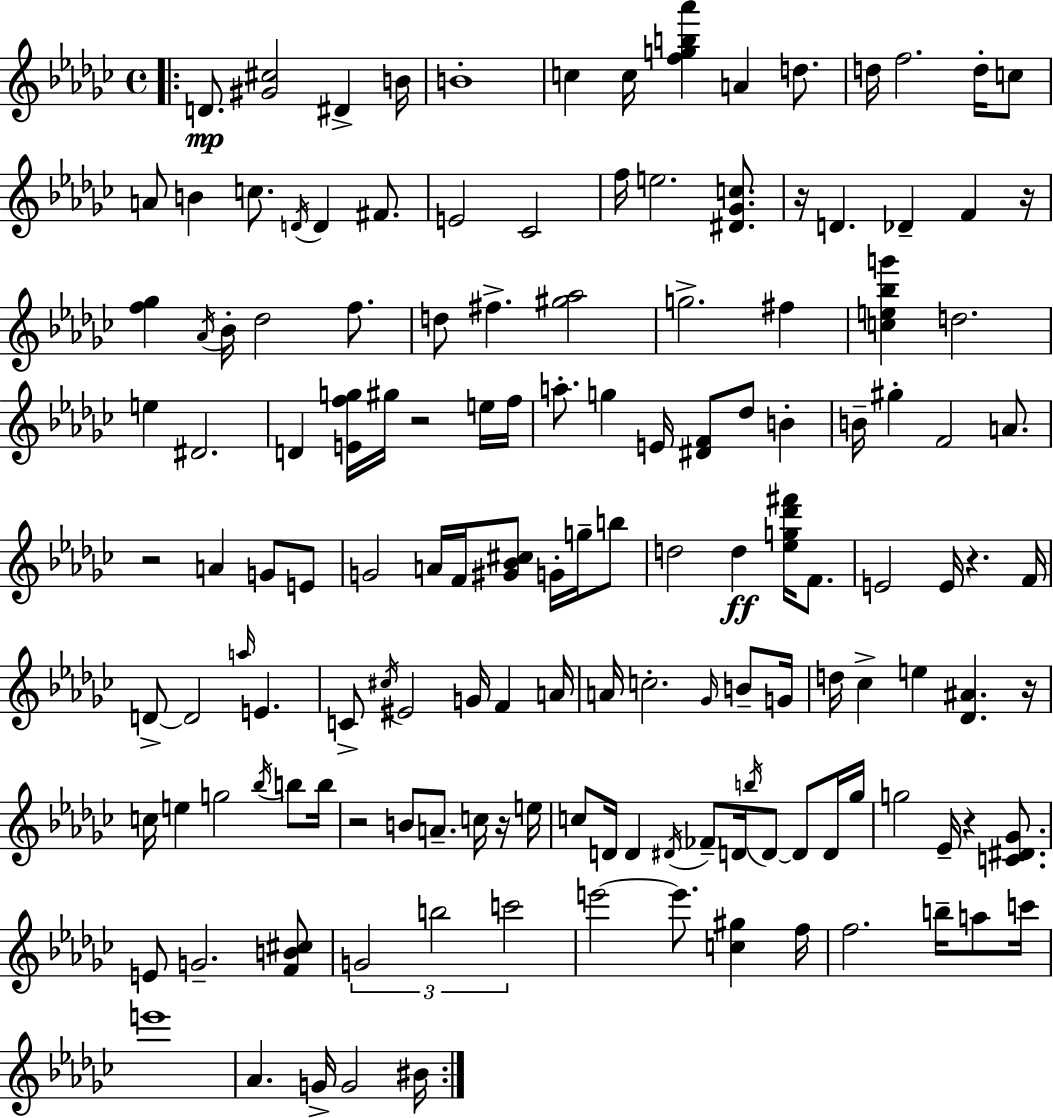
{
  \clef treble
  \time 4/4
  \defaultTimeSignature
  \key ees \minor
  \repeat volta 2 { \bar ".|:" d'8.\mp <gis' cis''>2 dis'4-> b'16 | b'1-. | c''4 c''16 <f'' g'' b'' aes'''>4 a'4 d''8. | d''16 f''2. d''16-. c''8 | \break a'8 b'4 c''8. \acciaccatura { d'16 } d'4 fis'8. | e'2 ces'2 | f''16 e''2. <dis' ges' c''>8. | r16 d'4. des'4-- f'4 r16 | \break <f'' ges''>4 \acciaccatura { aes'16 } bes'16-. des''2 f''8. | d''8 fis''4.-> <gis'' aes''>2 | g''2.-> fis''4 | <c'' e'' bes'' g'''>4 d''2. | \break e''4 dis'2. | d'4 <e' f'' g''>16 gis''16 r2 e''16 f''16 | a''8.-. g''4 e'16 <dis' f'>8 des''8 b'4-. | b'16-- gis''4-. f'2 a'8. | \break r2 a'4 g'8 e'8 | g'2 a'16 f'16 <gis' bes' cis''>8 g'16-. g''16-- b''8 | d''2 d''4\ff <ees'' g'' des''' fis'''>16 f'8. | e'2 e'16 r4. f'16 | \break d'8->~ d'2 \grace { a''16 } e'4. | c'8-> \acciaccatura { cis''16 } eis'2 g'16 f'4 a'16 | a'16 c''2.-. \grace { ges'16 } b'8-- g'16 | d''16 ces''4-> e''4 <des' ais'>4. r16 | \break c''16 e''4 g''2 \acciaccatura { bes''16 } b''8 b''16 | r2 b'8 a'8.-- c''16 r16 e''16 | c''8 d'16 d'4 \acciaccatura { dis'16 } \parenthesize fes'8-- d'16 \acciaccatura { b''16 } d'8~ d'8 d'16 ges''16 | g''2 ees'16-- r4 <c' dis' ges'>8. | \break e'8 g'2.-- <f' b' cis''>8 | \tuplet 3/2 { g'2 b''2 c'''2 } | e'''2~ e'''8. <c'' gis''>4 f''16 | f''2. b''16-- a''8 c'''16 | \break e'''1 | aes'4. g'16-> g'2 bis'16 | }
}